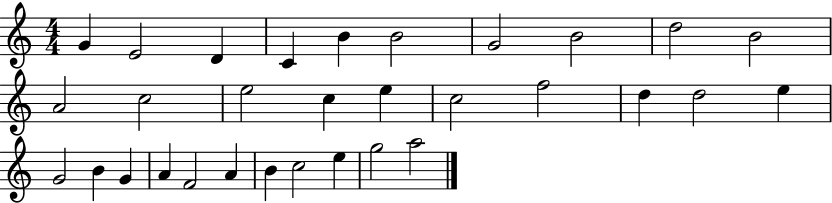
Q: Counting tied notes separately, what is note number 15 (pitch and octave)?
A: E5